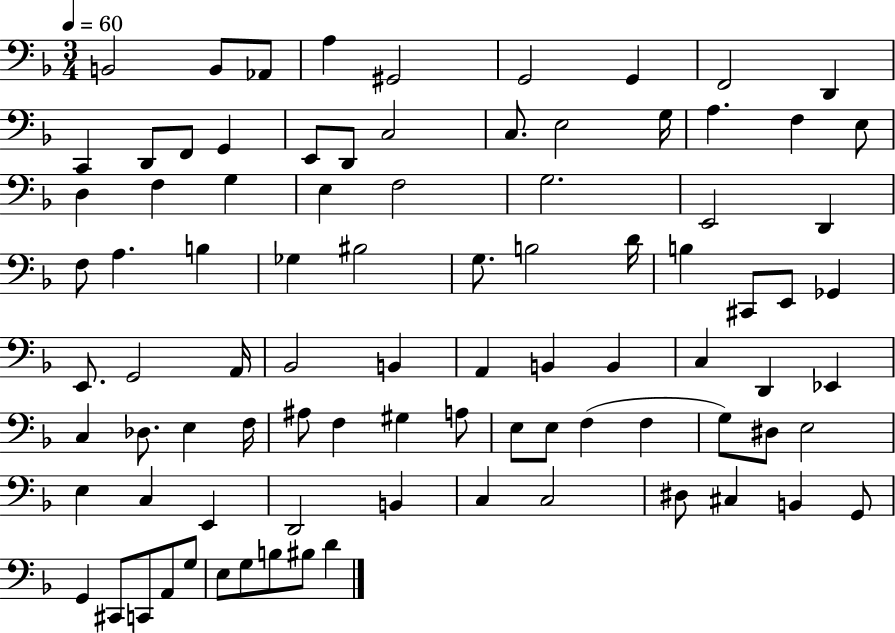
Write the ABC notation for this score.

X:1
T:
M:3/4
L:1/8
Q:1/4=60
K:F clef=bass
=B,,4 =B,, _A,, | A,2 ^G,,4 | G,,4 G,,2 | F,,4 D,,2 |
C,,2 D,, F,, G,,2 | E,, D,, C,4 | C,3/2 E,4 G,/2 | A,3 F,2 E, |
D,2 F,2 G,2 | E,2 F,4 | G,6 | E,,4 D,,2 |
F, A,3 =B,2 | _G,2 ^B,4 | G,3/2 =B,4 D/2 | =B,2 ^C,, E,, _G,,2 |
E,,3/2 G,,4 A,,/2 | B,,4 =B,,2 | A,,2 =B,,2 =B,,2 | C,2 D,,2 _E,,2 |
C,2 _D,3/2 E,2 F,/2 | ^A, F,2 ^G,2 =A, | E, E, (F,2 F,2 | G,) ^D, E,4 |
E,2 C,2 E,,2 | D,,4 =B,,2 | C,2 C,4 | ^D, ^C,2 =B,,2 G,, |
G,,2 ^C,, =C,, A,, G, | E, G, =B, ^B, D2 |]